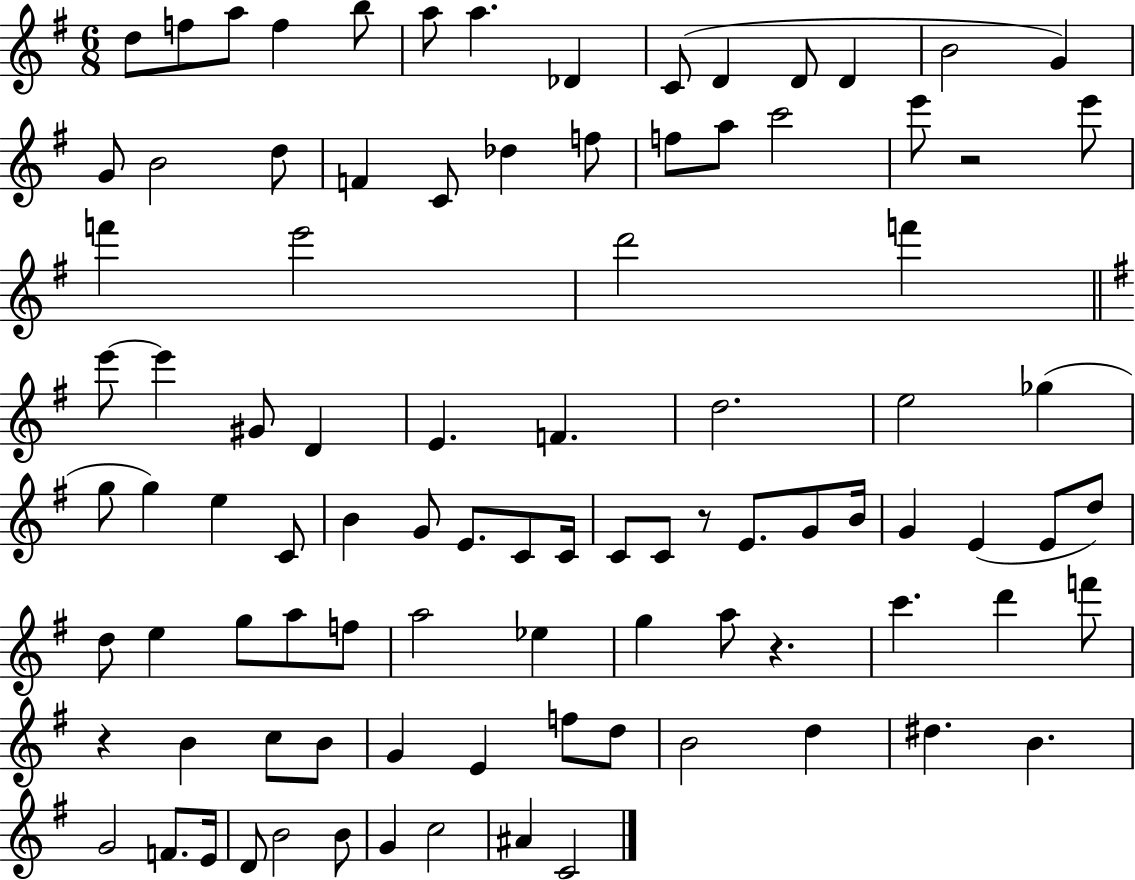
D5/e F5/e A5/e F5/q B5/e A5/e A5/q. Db4/q C4/e D4/q D4/e D4/q B4/h G4/q G4/e B4/h D5/e F4/q C4/e Db5/q F5/e F5/e A5/e C6/h E6/e R/h E6/e F6/q E6/h D6/h F6/q E6/e E6/q G#4/e D4/q E4/q. F4/q. D5/h. E5/h Gb5/q G5/e G5/q E5/q C4/e B4/q G4/e E4/e. C4/e C4/s C4/e C4/e R/e E4/e. G4/e B4/s G4/q E4/q E4/e D5/e D5/e E5/q G5/e A5/e F5/e A5/h Eb5/q G5/q A5/e R/q. C6/q. D6/q F6/e R/q B4/q C5/e B4/e G4/q E4/q F5/e D5/e B4/h D5/q D#5/q. B4/q. G4/h F4/e. E4/s D4/e B4/h B4/e G4/q C5/h A#4/q C4/h